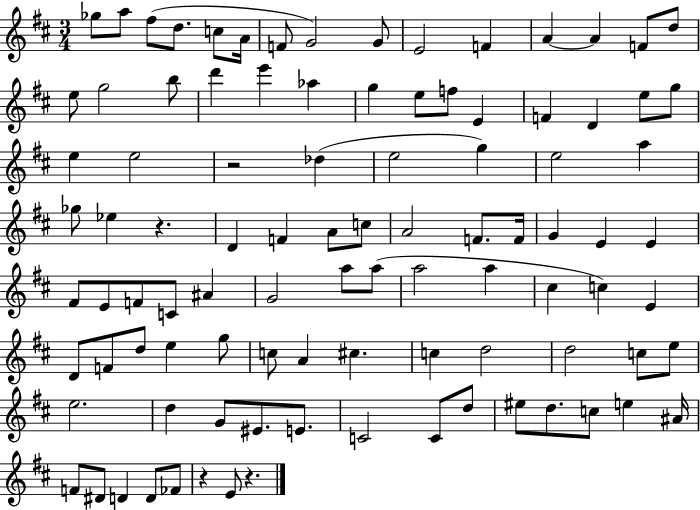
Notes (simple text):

Gb5/e A5/e F#5/e D5/e. C5/e A4/s F4/e G4/h G4/e E4/h F4/q A4/q A4/q F4/e D5/e E5/e G5/h B5/e D6/q E6/q Ab5/q G5/q E5/e F5/e E4/q F4/q D4/q E5/e G5/e E5/q E5/h R/h Db5/q E5/h G5/q E5/h A5/q Gb5/e Eb5/q R/q. D4/q F4/q A4/e C5/e A4/h F4/e. F4/s G4/q E4/q E4/q F#4/e E4/e F4/e C4/e A#4/q G4/h A5/e A5/e A5/h A5/q C#5/q C5/q E4/q D4/e F4/e D5/e E5/q G5/e C5/e A4/q C#5/q. C5/q D5/h D5/h C5/e E5/e E5/h. D5/q G4/e E#4/e. E4/e. C4/h C4/e D5/e E#5/e D5/e. C5/e E5/q A#4/s F4/e D#4/e D4/q D4/e Fb4/e R/q E4/e R/q.